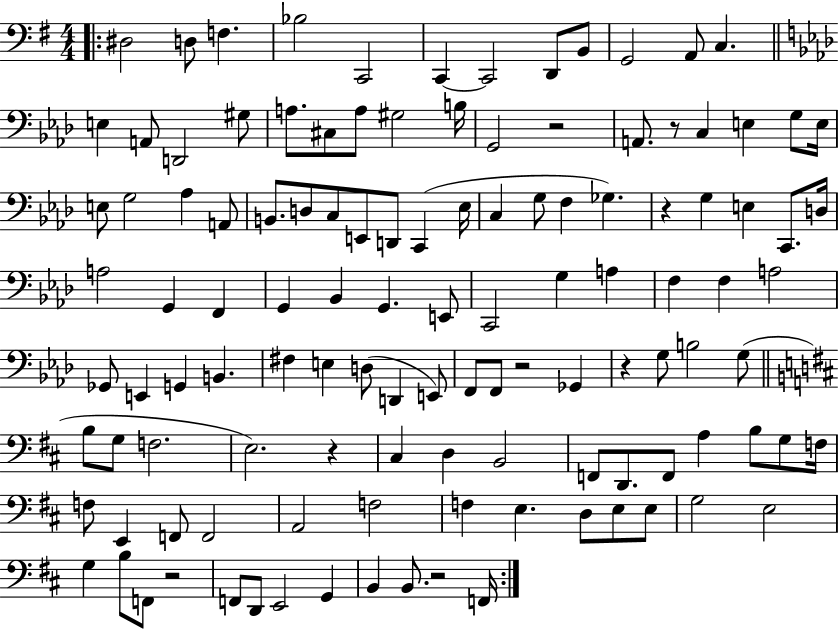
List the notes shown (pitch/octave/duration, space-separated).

D#3/h D3/e F3/q. Bb3/h C2/h C2/q C2/h D2/e B2/e G2/h A2/e C3/q. E3/q A2/e D2/h G#3/e A3/e. C#3/e A3/e G#3/h B3/s G2/h R/h A2/e. R/e C3/q E3/q G3/e E3/s E3/e G3/h Ab3/q A2/e B2/e. D3/e C3/e E2/e D2/e C2/q Eb3/s C3/q G3/e F3/q Gb3/q. R/q G3/q E3/q C2/e. D3/s A3/h G2/q F2/q G2/q Bb2/q G2/q. E2/e C2/h G3/q A3/q F3/q F3/q A3/h Gb2/e E2/q G2/q B2/q. F#3/q E3/q D3/e D2/q E2/e F2/e F2/e R/h Gb2/q R/q G3/e B3/h G3/e B3/e G3/e F3/h. E3/h. R/q C#3/q D3/q B2/h F2/e D2/e. F2/e A3/q B3/e G3/e F3/s F3/e E2/q F2/e F2/h A2/h F3/h F3/q E3/q. D3/e E3/e E3/e G3/h E3/h G3/q B3/e F2/e R/h F2/e D2/e E2/h G2/q B2/q B2/e. R/h F2/s